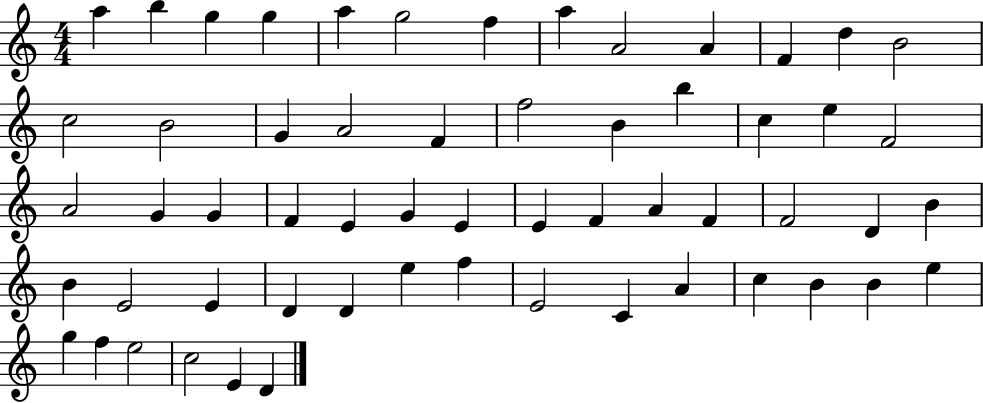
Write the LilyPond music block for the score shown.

{
  \clef treble
  \numericTimeSignature
  \time 4/4
  \key c \major
  a''4 b''4 g''4 g''4 | a''4 g''2 f''4 | a''4 a'2 a'4 | f'4 d''4 b'2 | \break c''2 b'2 | g'4 a'2 f'4 | f''2 b'4 b''4 | c''4 e''4 f'2 | \break a'2 g'4 g'4 | f'4 e'4 g'4 e'4 | e'4 f'4 a'4 f'4 | f'2 d'4 b'4 | \break b'4 e'2 e'4 | d'4 d'4 e''4 f''4 | e'2 c'4 a'4 | c''4 b'4 b'4 e''4 | \break g''4 f''4 e''2 | c''2 e'4 d'4 | \bar "|."
}